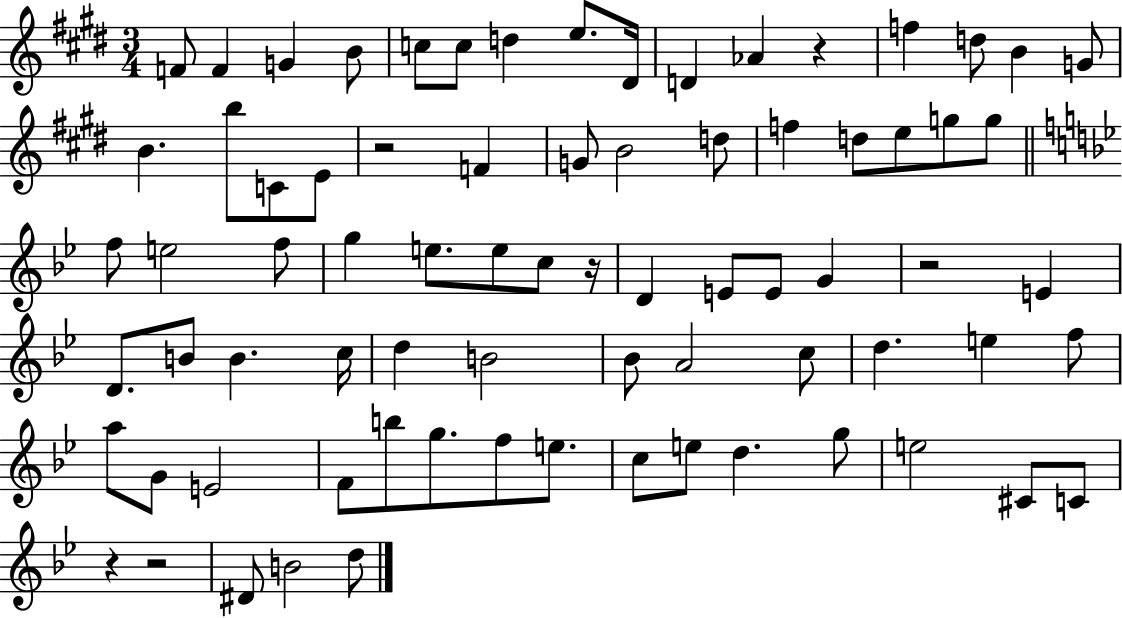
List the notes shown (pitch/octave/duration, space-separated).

F4/e F4/q G4/q B4/e C5/e C5/e D5/q E5/e. D#4/s D4/q Ab4/q R/q F5/q D5/e B4/q G4/e B4/q. B5/e C4/e E4/e R/h F4/q G4/e B4/h D5/e F5/q D5/e E5/e G5/e G5/e F5/e E5/h F5/e G5/q E5/e. E5/e C5/e R/s D4/q E4/e E4/e G4/q R/h E4/q D4/e. B4/e B4/q. C5/s D5/q B4/h Bb4/e A4/h C5/e D5/q. E5/q F5/e A5/e G4/e E4/h F4/e B5/e G5/e. F5/e E5/e. C5/e E5/e D5/q. G5/e E5/h C#4/e C4/e R/q R/h D#4/e B4/h D5/e